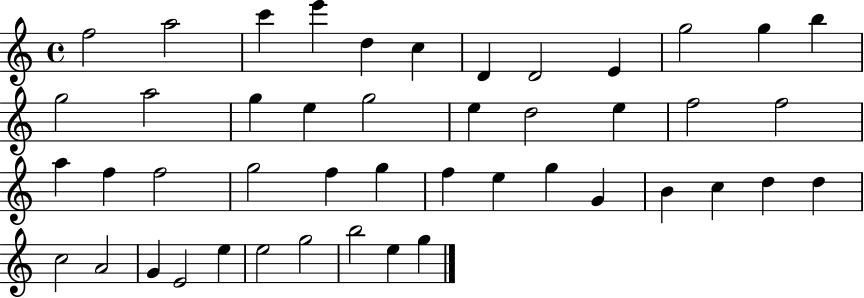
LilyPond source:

{
  \clef treble
  \time 4/4
  \defaultTimeSignature
  \key c \major
  f''2 a''2 | c'''4 e'''4 d''4 c''4 | d'4 d'2 e'4 | g''2 g''4 b''4 | \break g''2 a''2 | g''4 e''4 g''2 | e''4 d''2 e''4 | f''2 f''2 | \break a''4 f''4 f''2 | g''2 f''4 g''4 | f''4 e''4 g''4 g'4 | b'4 c''4 d''4 d''4 | \break c''2 a'2 | g'4 e'2 e''4 | e''2 g''2 | b''2 e''4 g''4 | \break \bar "|."
}